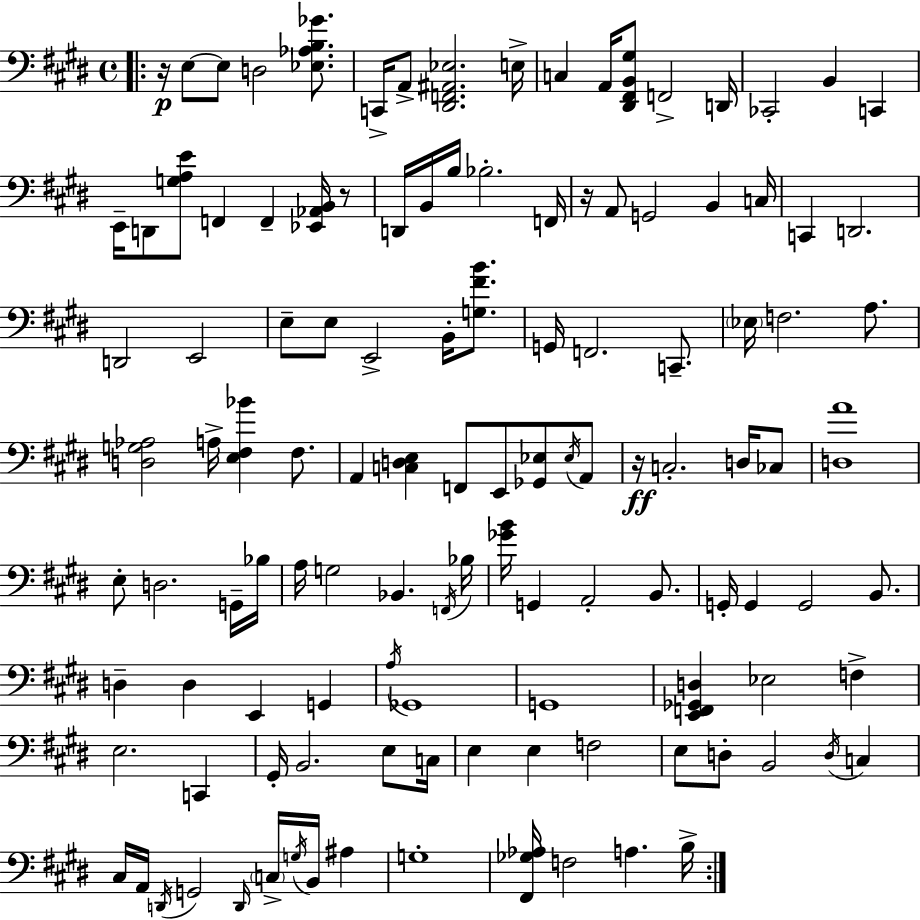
R/s E3/e E3/e D3/h [Eb3,Ab3,B3,Gb4]/e. C2/s A2/e [D#2,F2,A#2,Eb3]/h. E3/s C3/q A2/s [D#2,F#2,B2,G#3]/e F2/h D2/s Cb2/h B2/q C2/q E2/s D2/e [G3,A3,E4]/e F2/q F2/q [Eb2,Ab2,B2]/s R/e D2/s B2/s B3/s Bb3/h. F2/s R/s A2/e G2/h B2/q C3/s C2/q D2/h. D2/h E2/h E3/e E3/e E2/h B2/s [G3,F#4,B4]/e. G2/s F2/h. C2/e. Eb3/s F3/h. A3/e. [D3,G3,Ab3]/h A3/s [E3,F#3,Bb4]/q F#3/e. A2/q [C3,D3,E3]/q F2/e E2/e [Gb2,Eb3]/e {Eb3/s} A2/e R/s C3/h. D3/s Cb3/e [D3,A4]/w E3/e D3/h. G2/s Bb3/s A3/s G3/h Bb2/q. {F2/s} Bb3/s [Gb4,B4]/s G2/q A2/h B2/e. G2/s G2/q G2/h B2/e. D3/q D3/q E2/q G2/q {A3/s} Gb2/w G2/w [E2,F2,Gb2,D3]/q Eb3/h F3/q E3/h. C2/q G#2/s B2/h. E3/e C3/s E3/q E3/q F3/h E3/e D3/e B2/h {D3/s} C3/q C#3/s A2/s {D2/s} G2/h {D2/s} C3/s {G3/s} B2/s A#3/q G3/w [F#2,Gb3,Ab3]/s F3/h A3/q. B3/s